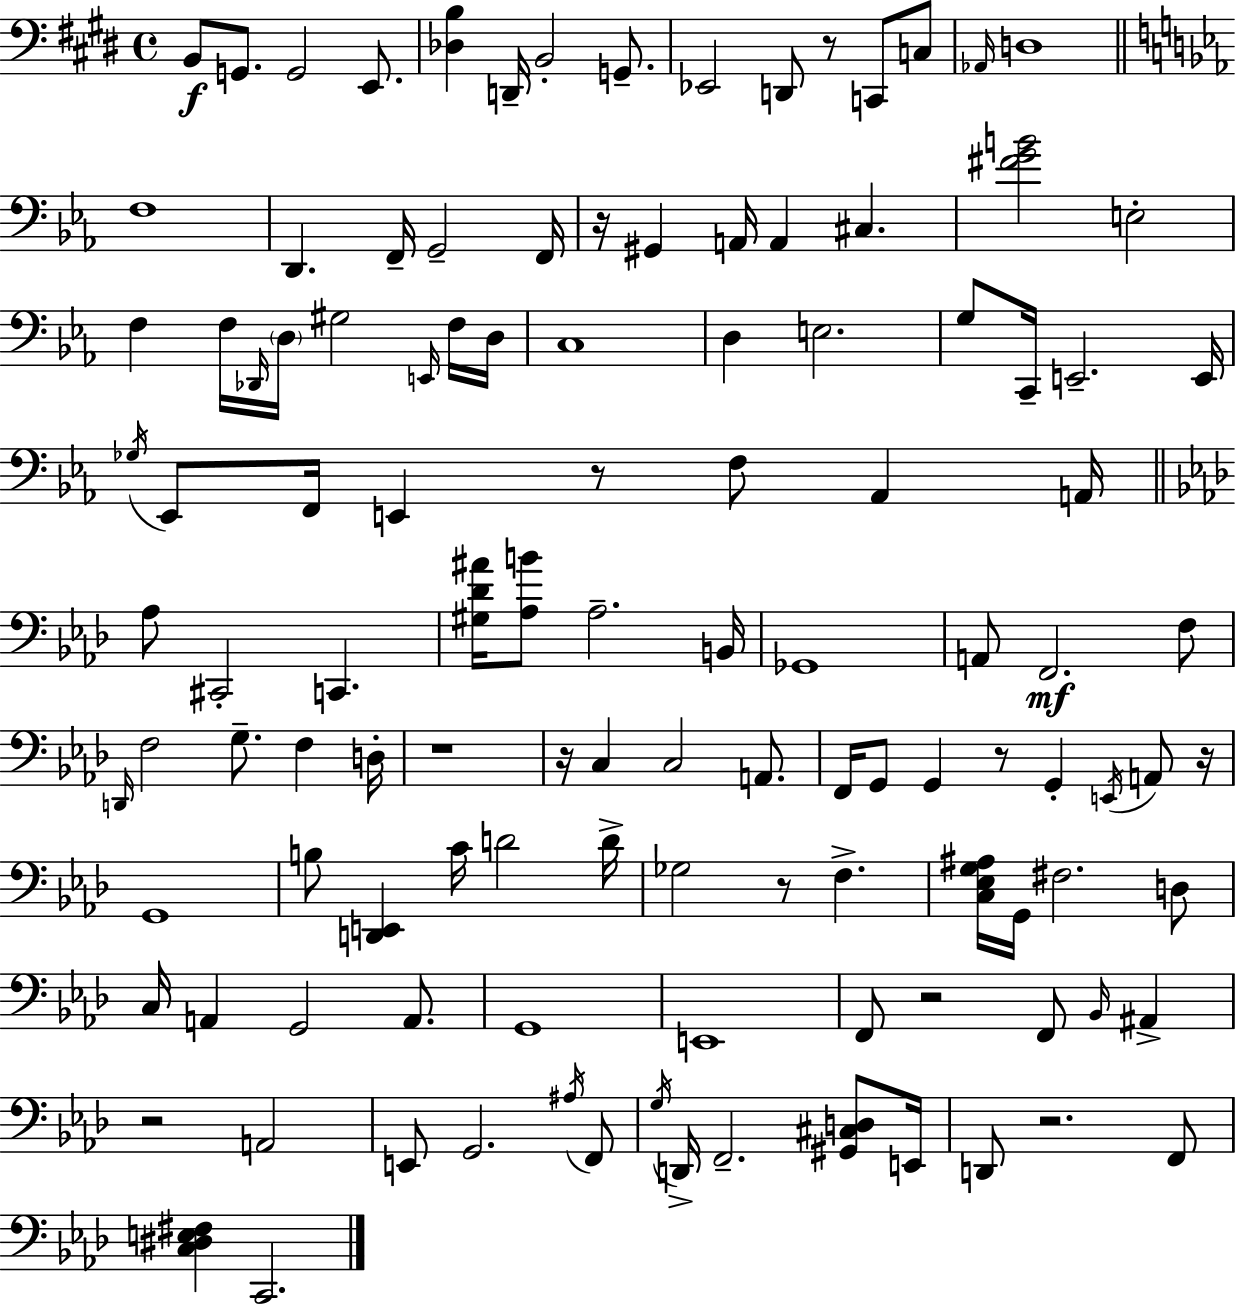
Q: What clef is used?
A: bass